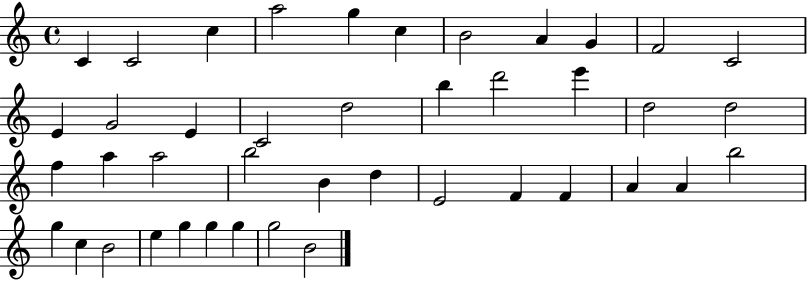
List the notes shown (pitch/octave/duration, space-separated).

C4/q C4/h C5/q A5/h G5/q C5/q B4/h A4/q G4/q F4/h C4/h E4/q G4/h E4/q C4/h D5/h B5/q D6/h E6/q D5/h D5/h F5/q A5/q A5/h B5/h B4/q D5/q E4/h F4/q F4/q A4/q A4/q B5/h G5/q C5/q B4/h E5/q G5/q G5/q G5/q G5/h B4/h